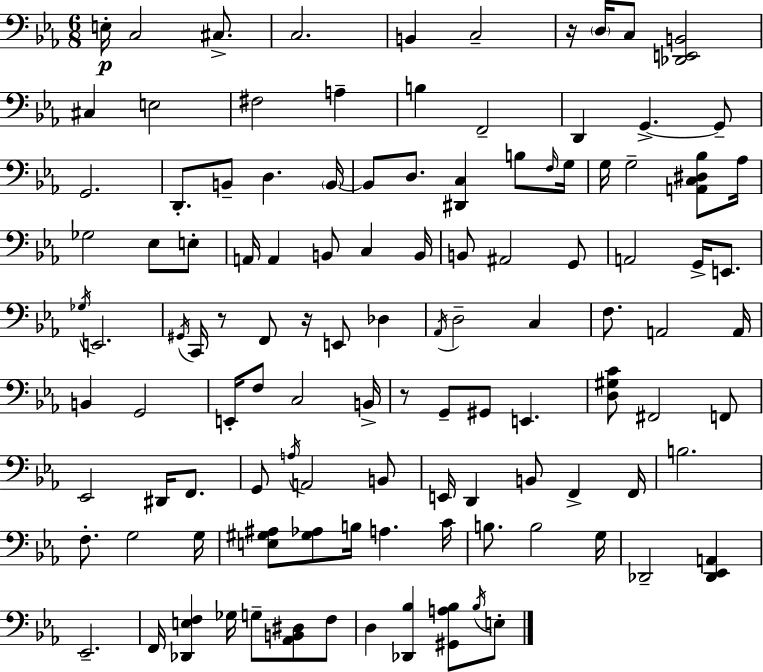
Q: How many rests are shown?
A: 4